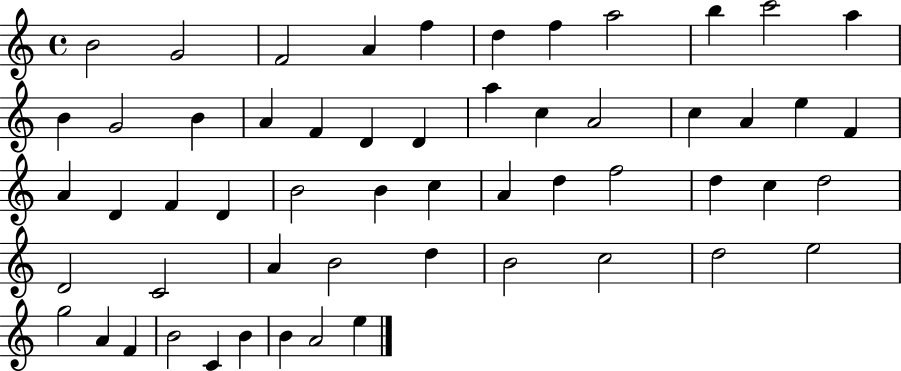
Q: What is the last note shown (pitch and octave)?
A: E5